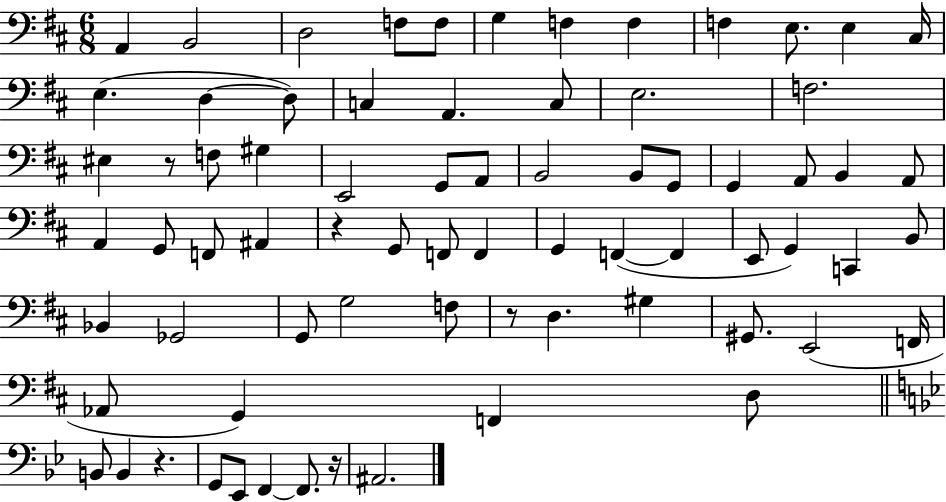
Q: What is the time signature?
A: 6/8